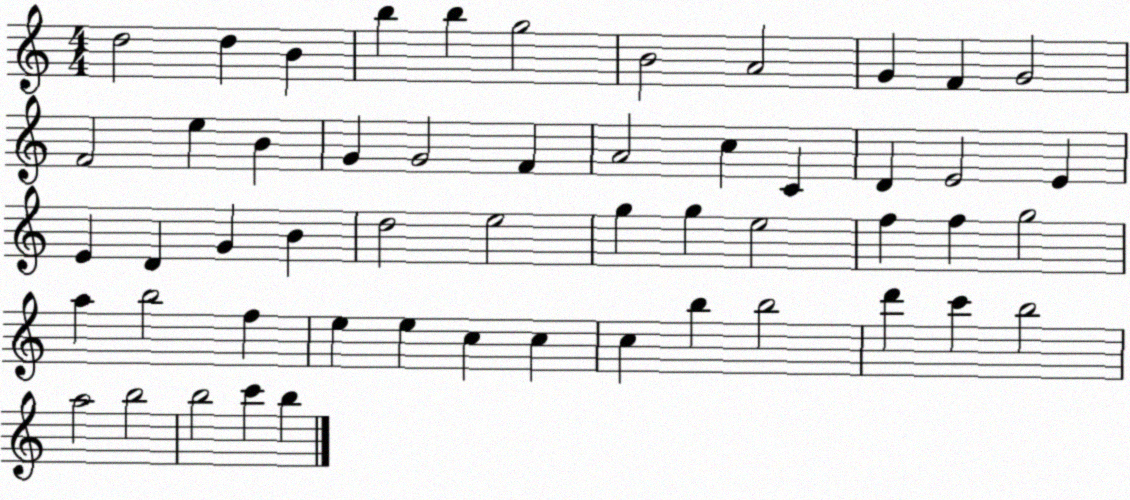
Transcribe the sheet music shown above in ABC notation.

X:1
T:
M:4/4
L:1/8
K:C
d4 d2 B2 | b2 b2 g4 | B4 A4 | G2 F2 G4 |
F4 e2 B2 | G2 G4 F2 | A4 c2 C2 | D2 E4 E2 |
E2 D2 G2 B2 | d4 e4 | g2 g2 e4 | f2 f2 g4 |
a2 b4 f2 | e2 e2 c2 c2 | c2 b2 b4 | d'2 c'2 b4 |
a4 b4 | b4 c'2 b2 |]